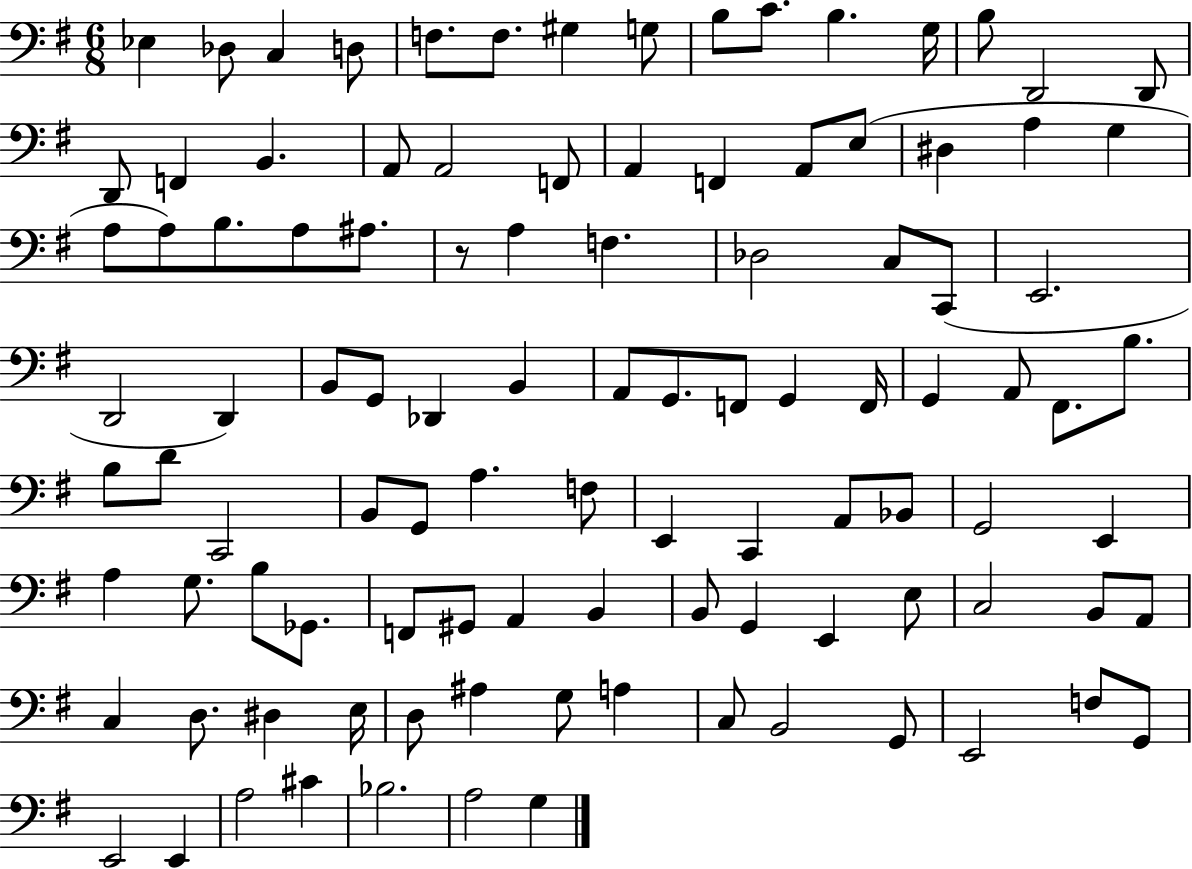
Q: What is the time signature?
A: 6/8